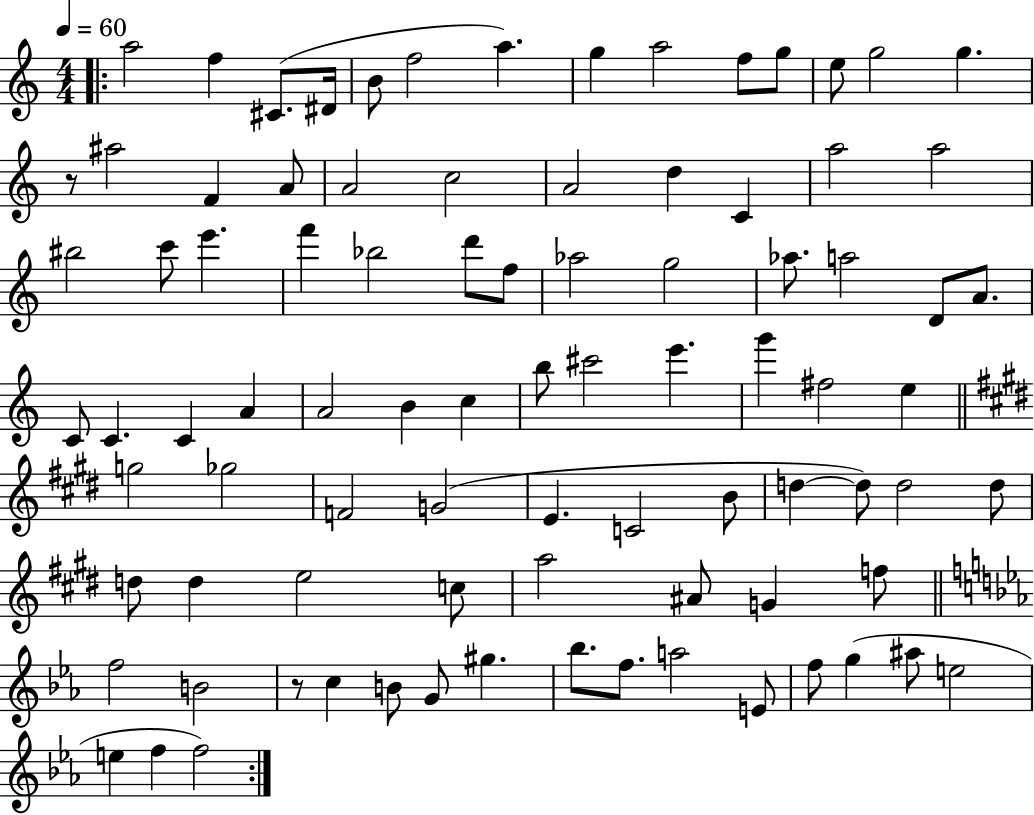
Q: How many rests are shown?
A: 2